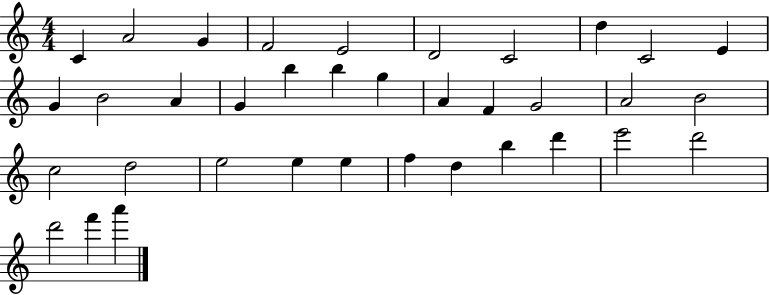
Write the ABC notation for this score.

X:1
T:
M:4/4
L:1/8
K:C
C2 A4 G2 | F4 E4 | D4 C4 | d2 C4 E2 |
G2 B4 A2 | G2 b2 b2 g2 | A2 F2 G4 | A4 B4 |
c4 d4 | e4 e2 e2 | f2 d2 b2 d'2 | e'4 d'4 |
d'4 f'2 a'2 |]